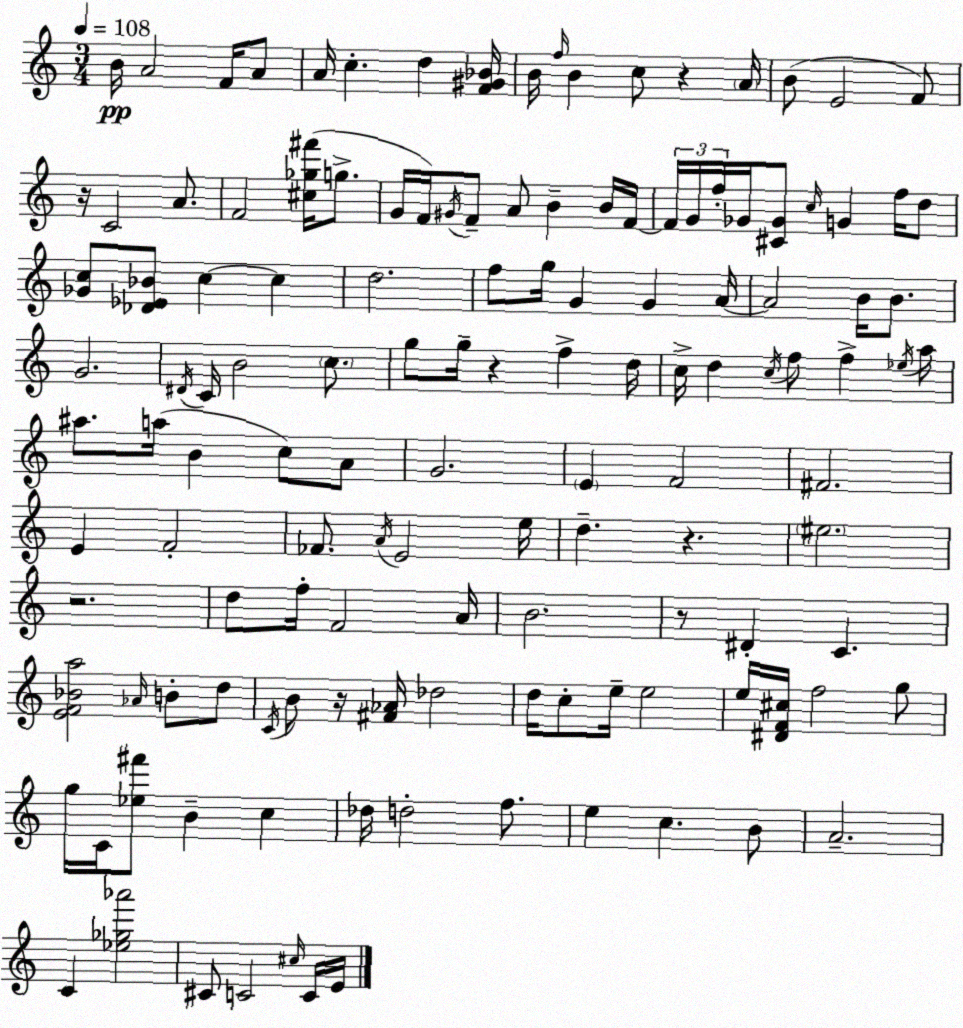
X:1
T:
M:3/4
L:1/8
Q:1/4=108
K:Am
!pp!B/2 A4 F/2 A | A/2 .c3 d2 [F^G_B]/2 | B/2 {f/2} B2 c z2 A/2 | (B E4 F) |
z/2 C4 A3/2 | F4 ([^c_g^f']/2 !accent!=g3/2 | G/2 F/2) {/^G/2} !tenuto!F A !tenuto!B2 B/2 F/2- | (3F/2 G/2 .f/2 _G/2 [^C_G] {=c/2} =G2 f/2 d |
[_Gc] [_D_E_B] c2- c2 | d6 | f g/2 G2 G2 A/2- | A4 B/2 B3/2 |
G6 | {/^D/2} C/2 B4 c3/2 | g !tenuto!g/2 z2 !accent!f2 d/2 | !accent!c/2 d2 {/c/2} f !accent!f2 {/_e/2} a/2 |
^a3/2 (=a/2 B2 c) =A | G6 | E2 F4 | ^F6 |
E2 .F4 | _F3/2 {/A/2} E4 e/2 | !tenuto!d3 z3 | ^e6 |
z6 | d .f/2 F4 A/2 | B6 | z .^D2 C3 |
[EF_Ba]4 {_A/2} .=B d | {/C/2} B z/2 [^F_A]/2 _d4 | d/2 .c !tenuto!e/2 e4 | e/2 [^DF^c]/2 f4 g |
g/2 C/2 [_e^f'] !tenuto!B2 c2 | _d/2 .=d4 f3/2 | e2 c3 B | !tenuto!A6 |
C2 [_e_g_a']4 | ^C =C4 {^c/2} =C/2 E/2 |]